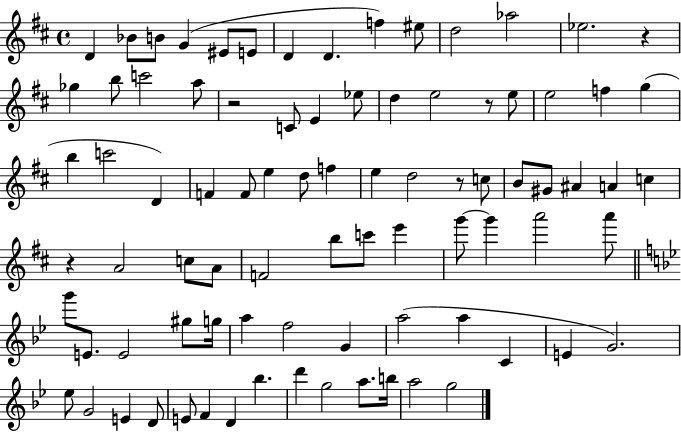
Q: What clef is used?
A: treble